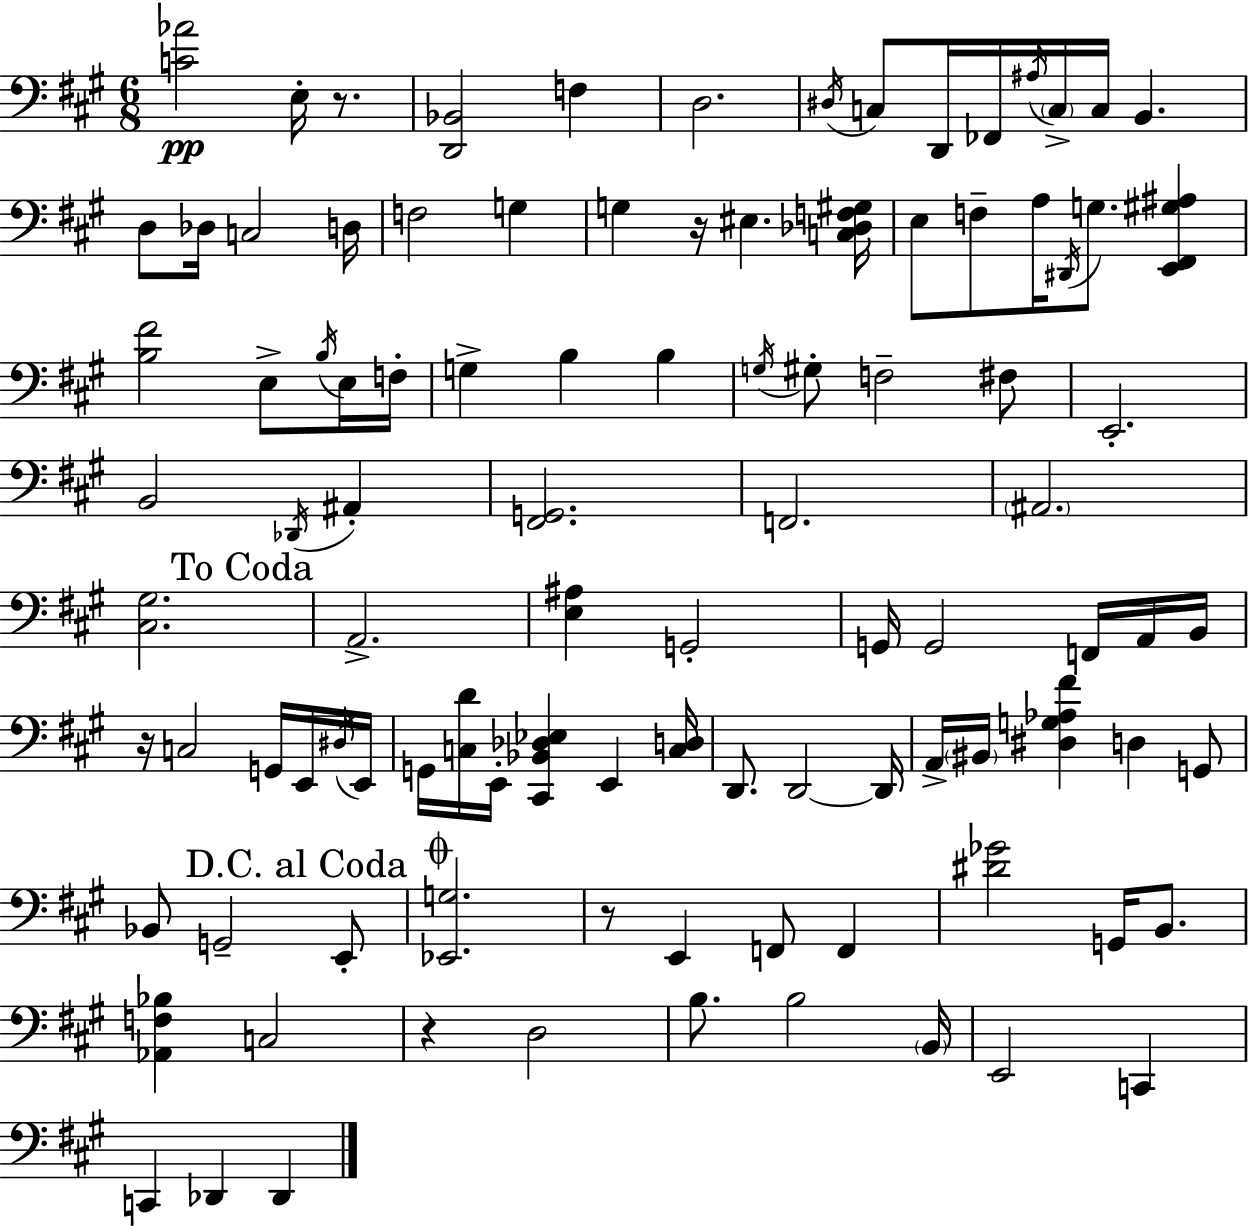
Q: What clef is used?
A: bass